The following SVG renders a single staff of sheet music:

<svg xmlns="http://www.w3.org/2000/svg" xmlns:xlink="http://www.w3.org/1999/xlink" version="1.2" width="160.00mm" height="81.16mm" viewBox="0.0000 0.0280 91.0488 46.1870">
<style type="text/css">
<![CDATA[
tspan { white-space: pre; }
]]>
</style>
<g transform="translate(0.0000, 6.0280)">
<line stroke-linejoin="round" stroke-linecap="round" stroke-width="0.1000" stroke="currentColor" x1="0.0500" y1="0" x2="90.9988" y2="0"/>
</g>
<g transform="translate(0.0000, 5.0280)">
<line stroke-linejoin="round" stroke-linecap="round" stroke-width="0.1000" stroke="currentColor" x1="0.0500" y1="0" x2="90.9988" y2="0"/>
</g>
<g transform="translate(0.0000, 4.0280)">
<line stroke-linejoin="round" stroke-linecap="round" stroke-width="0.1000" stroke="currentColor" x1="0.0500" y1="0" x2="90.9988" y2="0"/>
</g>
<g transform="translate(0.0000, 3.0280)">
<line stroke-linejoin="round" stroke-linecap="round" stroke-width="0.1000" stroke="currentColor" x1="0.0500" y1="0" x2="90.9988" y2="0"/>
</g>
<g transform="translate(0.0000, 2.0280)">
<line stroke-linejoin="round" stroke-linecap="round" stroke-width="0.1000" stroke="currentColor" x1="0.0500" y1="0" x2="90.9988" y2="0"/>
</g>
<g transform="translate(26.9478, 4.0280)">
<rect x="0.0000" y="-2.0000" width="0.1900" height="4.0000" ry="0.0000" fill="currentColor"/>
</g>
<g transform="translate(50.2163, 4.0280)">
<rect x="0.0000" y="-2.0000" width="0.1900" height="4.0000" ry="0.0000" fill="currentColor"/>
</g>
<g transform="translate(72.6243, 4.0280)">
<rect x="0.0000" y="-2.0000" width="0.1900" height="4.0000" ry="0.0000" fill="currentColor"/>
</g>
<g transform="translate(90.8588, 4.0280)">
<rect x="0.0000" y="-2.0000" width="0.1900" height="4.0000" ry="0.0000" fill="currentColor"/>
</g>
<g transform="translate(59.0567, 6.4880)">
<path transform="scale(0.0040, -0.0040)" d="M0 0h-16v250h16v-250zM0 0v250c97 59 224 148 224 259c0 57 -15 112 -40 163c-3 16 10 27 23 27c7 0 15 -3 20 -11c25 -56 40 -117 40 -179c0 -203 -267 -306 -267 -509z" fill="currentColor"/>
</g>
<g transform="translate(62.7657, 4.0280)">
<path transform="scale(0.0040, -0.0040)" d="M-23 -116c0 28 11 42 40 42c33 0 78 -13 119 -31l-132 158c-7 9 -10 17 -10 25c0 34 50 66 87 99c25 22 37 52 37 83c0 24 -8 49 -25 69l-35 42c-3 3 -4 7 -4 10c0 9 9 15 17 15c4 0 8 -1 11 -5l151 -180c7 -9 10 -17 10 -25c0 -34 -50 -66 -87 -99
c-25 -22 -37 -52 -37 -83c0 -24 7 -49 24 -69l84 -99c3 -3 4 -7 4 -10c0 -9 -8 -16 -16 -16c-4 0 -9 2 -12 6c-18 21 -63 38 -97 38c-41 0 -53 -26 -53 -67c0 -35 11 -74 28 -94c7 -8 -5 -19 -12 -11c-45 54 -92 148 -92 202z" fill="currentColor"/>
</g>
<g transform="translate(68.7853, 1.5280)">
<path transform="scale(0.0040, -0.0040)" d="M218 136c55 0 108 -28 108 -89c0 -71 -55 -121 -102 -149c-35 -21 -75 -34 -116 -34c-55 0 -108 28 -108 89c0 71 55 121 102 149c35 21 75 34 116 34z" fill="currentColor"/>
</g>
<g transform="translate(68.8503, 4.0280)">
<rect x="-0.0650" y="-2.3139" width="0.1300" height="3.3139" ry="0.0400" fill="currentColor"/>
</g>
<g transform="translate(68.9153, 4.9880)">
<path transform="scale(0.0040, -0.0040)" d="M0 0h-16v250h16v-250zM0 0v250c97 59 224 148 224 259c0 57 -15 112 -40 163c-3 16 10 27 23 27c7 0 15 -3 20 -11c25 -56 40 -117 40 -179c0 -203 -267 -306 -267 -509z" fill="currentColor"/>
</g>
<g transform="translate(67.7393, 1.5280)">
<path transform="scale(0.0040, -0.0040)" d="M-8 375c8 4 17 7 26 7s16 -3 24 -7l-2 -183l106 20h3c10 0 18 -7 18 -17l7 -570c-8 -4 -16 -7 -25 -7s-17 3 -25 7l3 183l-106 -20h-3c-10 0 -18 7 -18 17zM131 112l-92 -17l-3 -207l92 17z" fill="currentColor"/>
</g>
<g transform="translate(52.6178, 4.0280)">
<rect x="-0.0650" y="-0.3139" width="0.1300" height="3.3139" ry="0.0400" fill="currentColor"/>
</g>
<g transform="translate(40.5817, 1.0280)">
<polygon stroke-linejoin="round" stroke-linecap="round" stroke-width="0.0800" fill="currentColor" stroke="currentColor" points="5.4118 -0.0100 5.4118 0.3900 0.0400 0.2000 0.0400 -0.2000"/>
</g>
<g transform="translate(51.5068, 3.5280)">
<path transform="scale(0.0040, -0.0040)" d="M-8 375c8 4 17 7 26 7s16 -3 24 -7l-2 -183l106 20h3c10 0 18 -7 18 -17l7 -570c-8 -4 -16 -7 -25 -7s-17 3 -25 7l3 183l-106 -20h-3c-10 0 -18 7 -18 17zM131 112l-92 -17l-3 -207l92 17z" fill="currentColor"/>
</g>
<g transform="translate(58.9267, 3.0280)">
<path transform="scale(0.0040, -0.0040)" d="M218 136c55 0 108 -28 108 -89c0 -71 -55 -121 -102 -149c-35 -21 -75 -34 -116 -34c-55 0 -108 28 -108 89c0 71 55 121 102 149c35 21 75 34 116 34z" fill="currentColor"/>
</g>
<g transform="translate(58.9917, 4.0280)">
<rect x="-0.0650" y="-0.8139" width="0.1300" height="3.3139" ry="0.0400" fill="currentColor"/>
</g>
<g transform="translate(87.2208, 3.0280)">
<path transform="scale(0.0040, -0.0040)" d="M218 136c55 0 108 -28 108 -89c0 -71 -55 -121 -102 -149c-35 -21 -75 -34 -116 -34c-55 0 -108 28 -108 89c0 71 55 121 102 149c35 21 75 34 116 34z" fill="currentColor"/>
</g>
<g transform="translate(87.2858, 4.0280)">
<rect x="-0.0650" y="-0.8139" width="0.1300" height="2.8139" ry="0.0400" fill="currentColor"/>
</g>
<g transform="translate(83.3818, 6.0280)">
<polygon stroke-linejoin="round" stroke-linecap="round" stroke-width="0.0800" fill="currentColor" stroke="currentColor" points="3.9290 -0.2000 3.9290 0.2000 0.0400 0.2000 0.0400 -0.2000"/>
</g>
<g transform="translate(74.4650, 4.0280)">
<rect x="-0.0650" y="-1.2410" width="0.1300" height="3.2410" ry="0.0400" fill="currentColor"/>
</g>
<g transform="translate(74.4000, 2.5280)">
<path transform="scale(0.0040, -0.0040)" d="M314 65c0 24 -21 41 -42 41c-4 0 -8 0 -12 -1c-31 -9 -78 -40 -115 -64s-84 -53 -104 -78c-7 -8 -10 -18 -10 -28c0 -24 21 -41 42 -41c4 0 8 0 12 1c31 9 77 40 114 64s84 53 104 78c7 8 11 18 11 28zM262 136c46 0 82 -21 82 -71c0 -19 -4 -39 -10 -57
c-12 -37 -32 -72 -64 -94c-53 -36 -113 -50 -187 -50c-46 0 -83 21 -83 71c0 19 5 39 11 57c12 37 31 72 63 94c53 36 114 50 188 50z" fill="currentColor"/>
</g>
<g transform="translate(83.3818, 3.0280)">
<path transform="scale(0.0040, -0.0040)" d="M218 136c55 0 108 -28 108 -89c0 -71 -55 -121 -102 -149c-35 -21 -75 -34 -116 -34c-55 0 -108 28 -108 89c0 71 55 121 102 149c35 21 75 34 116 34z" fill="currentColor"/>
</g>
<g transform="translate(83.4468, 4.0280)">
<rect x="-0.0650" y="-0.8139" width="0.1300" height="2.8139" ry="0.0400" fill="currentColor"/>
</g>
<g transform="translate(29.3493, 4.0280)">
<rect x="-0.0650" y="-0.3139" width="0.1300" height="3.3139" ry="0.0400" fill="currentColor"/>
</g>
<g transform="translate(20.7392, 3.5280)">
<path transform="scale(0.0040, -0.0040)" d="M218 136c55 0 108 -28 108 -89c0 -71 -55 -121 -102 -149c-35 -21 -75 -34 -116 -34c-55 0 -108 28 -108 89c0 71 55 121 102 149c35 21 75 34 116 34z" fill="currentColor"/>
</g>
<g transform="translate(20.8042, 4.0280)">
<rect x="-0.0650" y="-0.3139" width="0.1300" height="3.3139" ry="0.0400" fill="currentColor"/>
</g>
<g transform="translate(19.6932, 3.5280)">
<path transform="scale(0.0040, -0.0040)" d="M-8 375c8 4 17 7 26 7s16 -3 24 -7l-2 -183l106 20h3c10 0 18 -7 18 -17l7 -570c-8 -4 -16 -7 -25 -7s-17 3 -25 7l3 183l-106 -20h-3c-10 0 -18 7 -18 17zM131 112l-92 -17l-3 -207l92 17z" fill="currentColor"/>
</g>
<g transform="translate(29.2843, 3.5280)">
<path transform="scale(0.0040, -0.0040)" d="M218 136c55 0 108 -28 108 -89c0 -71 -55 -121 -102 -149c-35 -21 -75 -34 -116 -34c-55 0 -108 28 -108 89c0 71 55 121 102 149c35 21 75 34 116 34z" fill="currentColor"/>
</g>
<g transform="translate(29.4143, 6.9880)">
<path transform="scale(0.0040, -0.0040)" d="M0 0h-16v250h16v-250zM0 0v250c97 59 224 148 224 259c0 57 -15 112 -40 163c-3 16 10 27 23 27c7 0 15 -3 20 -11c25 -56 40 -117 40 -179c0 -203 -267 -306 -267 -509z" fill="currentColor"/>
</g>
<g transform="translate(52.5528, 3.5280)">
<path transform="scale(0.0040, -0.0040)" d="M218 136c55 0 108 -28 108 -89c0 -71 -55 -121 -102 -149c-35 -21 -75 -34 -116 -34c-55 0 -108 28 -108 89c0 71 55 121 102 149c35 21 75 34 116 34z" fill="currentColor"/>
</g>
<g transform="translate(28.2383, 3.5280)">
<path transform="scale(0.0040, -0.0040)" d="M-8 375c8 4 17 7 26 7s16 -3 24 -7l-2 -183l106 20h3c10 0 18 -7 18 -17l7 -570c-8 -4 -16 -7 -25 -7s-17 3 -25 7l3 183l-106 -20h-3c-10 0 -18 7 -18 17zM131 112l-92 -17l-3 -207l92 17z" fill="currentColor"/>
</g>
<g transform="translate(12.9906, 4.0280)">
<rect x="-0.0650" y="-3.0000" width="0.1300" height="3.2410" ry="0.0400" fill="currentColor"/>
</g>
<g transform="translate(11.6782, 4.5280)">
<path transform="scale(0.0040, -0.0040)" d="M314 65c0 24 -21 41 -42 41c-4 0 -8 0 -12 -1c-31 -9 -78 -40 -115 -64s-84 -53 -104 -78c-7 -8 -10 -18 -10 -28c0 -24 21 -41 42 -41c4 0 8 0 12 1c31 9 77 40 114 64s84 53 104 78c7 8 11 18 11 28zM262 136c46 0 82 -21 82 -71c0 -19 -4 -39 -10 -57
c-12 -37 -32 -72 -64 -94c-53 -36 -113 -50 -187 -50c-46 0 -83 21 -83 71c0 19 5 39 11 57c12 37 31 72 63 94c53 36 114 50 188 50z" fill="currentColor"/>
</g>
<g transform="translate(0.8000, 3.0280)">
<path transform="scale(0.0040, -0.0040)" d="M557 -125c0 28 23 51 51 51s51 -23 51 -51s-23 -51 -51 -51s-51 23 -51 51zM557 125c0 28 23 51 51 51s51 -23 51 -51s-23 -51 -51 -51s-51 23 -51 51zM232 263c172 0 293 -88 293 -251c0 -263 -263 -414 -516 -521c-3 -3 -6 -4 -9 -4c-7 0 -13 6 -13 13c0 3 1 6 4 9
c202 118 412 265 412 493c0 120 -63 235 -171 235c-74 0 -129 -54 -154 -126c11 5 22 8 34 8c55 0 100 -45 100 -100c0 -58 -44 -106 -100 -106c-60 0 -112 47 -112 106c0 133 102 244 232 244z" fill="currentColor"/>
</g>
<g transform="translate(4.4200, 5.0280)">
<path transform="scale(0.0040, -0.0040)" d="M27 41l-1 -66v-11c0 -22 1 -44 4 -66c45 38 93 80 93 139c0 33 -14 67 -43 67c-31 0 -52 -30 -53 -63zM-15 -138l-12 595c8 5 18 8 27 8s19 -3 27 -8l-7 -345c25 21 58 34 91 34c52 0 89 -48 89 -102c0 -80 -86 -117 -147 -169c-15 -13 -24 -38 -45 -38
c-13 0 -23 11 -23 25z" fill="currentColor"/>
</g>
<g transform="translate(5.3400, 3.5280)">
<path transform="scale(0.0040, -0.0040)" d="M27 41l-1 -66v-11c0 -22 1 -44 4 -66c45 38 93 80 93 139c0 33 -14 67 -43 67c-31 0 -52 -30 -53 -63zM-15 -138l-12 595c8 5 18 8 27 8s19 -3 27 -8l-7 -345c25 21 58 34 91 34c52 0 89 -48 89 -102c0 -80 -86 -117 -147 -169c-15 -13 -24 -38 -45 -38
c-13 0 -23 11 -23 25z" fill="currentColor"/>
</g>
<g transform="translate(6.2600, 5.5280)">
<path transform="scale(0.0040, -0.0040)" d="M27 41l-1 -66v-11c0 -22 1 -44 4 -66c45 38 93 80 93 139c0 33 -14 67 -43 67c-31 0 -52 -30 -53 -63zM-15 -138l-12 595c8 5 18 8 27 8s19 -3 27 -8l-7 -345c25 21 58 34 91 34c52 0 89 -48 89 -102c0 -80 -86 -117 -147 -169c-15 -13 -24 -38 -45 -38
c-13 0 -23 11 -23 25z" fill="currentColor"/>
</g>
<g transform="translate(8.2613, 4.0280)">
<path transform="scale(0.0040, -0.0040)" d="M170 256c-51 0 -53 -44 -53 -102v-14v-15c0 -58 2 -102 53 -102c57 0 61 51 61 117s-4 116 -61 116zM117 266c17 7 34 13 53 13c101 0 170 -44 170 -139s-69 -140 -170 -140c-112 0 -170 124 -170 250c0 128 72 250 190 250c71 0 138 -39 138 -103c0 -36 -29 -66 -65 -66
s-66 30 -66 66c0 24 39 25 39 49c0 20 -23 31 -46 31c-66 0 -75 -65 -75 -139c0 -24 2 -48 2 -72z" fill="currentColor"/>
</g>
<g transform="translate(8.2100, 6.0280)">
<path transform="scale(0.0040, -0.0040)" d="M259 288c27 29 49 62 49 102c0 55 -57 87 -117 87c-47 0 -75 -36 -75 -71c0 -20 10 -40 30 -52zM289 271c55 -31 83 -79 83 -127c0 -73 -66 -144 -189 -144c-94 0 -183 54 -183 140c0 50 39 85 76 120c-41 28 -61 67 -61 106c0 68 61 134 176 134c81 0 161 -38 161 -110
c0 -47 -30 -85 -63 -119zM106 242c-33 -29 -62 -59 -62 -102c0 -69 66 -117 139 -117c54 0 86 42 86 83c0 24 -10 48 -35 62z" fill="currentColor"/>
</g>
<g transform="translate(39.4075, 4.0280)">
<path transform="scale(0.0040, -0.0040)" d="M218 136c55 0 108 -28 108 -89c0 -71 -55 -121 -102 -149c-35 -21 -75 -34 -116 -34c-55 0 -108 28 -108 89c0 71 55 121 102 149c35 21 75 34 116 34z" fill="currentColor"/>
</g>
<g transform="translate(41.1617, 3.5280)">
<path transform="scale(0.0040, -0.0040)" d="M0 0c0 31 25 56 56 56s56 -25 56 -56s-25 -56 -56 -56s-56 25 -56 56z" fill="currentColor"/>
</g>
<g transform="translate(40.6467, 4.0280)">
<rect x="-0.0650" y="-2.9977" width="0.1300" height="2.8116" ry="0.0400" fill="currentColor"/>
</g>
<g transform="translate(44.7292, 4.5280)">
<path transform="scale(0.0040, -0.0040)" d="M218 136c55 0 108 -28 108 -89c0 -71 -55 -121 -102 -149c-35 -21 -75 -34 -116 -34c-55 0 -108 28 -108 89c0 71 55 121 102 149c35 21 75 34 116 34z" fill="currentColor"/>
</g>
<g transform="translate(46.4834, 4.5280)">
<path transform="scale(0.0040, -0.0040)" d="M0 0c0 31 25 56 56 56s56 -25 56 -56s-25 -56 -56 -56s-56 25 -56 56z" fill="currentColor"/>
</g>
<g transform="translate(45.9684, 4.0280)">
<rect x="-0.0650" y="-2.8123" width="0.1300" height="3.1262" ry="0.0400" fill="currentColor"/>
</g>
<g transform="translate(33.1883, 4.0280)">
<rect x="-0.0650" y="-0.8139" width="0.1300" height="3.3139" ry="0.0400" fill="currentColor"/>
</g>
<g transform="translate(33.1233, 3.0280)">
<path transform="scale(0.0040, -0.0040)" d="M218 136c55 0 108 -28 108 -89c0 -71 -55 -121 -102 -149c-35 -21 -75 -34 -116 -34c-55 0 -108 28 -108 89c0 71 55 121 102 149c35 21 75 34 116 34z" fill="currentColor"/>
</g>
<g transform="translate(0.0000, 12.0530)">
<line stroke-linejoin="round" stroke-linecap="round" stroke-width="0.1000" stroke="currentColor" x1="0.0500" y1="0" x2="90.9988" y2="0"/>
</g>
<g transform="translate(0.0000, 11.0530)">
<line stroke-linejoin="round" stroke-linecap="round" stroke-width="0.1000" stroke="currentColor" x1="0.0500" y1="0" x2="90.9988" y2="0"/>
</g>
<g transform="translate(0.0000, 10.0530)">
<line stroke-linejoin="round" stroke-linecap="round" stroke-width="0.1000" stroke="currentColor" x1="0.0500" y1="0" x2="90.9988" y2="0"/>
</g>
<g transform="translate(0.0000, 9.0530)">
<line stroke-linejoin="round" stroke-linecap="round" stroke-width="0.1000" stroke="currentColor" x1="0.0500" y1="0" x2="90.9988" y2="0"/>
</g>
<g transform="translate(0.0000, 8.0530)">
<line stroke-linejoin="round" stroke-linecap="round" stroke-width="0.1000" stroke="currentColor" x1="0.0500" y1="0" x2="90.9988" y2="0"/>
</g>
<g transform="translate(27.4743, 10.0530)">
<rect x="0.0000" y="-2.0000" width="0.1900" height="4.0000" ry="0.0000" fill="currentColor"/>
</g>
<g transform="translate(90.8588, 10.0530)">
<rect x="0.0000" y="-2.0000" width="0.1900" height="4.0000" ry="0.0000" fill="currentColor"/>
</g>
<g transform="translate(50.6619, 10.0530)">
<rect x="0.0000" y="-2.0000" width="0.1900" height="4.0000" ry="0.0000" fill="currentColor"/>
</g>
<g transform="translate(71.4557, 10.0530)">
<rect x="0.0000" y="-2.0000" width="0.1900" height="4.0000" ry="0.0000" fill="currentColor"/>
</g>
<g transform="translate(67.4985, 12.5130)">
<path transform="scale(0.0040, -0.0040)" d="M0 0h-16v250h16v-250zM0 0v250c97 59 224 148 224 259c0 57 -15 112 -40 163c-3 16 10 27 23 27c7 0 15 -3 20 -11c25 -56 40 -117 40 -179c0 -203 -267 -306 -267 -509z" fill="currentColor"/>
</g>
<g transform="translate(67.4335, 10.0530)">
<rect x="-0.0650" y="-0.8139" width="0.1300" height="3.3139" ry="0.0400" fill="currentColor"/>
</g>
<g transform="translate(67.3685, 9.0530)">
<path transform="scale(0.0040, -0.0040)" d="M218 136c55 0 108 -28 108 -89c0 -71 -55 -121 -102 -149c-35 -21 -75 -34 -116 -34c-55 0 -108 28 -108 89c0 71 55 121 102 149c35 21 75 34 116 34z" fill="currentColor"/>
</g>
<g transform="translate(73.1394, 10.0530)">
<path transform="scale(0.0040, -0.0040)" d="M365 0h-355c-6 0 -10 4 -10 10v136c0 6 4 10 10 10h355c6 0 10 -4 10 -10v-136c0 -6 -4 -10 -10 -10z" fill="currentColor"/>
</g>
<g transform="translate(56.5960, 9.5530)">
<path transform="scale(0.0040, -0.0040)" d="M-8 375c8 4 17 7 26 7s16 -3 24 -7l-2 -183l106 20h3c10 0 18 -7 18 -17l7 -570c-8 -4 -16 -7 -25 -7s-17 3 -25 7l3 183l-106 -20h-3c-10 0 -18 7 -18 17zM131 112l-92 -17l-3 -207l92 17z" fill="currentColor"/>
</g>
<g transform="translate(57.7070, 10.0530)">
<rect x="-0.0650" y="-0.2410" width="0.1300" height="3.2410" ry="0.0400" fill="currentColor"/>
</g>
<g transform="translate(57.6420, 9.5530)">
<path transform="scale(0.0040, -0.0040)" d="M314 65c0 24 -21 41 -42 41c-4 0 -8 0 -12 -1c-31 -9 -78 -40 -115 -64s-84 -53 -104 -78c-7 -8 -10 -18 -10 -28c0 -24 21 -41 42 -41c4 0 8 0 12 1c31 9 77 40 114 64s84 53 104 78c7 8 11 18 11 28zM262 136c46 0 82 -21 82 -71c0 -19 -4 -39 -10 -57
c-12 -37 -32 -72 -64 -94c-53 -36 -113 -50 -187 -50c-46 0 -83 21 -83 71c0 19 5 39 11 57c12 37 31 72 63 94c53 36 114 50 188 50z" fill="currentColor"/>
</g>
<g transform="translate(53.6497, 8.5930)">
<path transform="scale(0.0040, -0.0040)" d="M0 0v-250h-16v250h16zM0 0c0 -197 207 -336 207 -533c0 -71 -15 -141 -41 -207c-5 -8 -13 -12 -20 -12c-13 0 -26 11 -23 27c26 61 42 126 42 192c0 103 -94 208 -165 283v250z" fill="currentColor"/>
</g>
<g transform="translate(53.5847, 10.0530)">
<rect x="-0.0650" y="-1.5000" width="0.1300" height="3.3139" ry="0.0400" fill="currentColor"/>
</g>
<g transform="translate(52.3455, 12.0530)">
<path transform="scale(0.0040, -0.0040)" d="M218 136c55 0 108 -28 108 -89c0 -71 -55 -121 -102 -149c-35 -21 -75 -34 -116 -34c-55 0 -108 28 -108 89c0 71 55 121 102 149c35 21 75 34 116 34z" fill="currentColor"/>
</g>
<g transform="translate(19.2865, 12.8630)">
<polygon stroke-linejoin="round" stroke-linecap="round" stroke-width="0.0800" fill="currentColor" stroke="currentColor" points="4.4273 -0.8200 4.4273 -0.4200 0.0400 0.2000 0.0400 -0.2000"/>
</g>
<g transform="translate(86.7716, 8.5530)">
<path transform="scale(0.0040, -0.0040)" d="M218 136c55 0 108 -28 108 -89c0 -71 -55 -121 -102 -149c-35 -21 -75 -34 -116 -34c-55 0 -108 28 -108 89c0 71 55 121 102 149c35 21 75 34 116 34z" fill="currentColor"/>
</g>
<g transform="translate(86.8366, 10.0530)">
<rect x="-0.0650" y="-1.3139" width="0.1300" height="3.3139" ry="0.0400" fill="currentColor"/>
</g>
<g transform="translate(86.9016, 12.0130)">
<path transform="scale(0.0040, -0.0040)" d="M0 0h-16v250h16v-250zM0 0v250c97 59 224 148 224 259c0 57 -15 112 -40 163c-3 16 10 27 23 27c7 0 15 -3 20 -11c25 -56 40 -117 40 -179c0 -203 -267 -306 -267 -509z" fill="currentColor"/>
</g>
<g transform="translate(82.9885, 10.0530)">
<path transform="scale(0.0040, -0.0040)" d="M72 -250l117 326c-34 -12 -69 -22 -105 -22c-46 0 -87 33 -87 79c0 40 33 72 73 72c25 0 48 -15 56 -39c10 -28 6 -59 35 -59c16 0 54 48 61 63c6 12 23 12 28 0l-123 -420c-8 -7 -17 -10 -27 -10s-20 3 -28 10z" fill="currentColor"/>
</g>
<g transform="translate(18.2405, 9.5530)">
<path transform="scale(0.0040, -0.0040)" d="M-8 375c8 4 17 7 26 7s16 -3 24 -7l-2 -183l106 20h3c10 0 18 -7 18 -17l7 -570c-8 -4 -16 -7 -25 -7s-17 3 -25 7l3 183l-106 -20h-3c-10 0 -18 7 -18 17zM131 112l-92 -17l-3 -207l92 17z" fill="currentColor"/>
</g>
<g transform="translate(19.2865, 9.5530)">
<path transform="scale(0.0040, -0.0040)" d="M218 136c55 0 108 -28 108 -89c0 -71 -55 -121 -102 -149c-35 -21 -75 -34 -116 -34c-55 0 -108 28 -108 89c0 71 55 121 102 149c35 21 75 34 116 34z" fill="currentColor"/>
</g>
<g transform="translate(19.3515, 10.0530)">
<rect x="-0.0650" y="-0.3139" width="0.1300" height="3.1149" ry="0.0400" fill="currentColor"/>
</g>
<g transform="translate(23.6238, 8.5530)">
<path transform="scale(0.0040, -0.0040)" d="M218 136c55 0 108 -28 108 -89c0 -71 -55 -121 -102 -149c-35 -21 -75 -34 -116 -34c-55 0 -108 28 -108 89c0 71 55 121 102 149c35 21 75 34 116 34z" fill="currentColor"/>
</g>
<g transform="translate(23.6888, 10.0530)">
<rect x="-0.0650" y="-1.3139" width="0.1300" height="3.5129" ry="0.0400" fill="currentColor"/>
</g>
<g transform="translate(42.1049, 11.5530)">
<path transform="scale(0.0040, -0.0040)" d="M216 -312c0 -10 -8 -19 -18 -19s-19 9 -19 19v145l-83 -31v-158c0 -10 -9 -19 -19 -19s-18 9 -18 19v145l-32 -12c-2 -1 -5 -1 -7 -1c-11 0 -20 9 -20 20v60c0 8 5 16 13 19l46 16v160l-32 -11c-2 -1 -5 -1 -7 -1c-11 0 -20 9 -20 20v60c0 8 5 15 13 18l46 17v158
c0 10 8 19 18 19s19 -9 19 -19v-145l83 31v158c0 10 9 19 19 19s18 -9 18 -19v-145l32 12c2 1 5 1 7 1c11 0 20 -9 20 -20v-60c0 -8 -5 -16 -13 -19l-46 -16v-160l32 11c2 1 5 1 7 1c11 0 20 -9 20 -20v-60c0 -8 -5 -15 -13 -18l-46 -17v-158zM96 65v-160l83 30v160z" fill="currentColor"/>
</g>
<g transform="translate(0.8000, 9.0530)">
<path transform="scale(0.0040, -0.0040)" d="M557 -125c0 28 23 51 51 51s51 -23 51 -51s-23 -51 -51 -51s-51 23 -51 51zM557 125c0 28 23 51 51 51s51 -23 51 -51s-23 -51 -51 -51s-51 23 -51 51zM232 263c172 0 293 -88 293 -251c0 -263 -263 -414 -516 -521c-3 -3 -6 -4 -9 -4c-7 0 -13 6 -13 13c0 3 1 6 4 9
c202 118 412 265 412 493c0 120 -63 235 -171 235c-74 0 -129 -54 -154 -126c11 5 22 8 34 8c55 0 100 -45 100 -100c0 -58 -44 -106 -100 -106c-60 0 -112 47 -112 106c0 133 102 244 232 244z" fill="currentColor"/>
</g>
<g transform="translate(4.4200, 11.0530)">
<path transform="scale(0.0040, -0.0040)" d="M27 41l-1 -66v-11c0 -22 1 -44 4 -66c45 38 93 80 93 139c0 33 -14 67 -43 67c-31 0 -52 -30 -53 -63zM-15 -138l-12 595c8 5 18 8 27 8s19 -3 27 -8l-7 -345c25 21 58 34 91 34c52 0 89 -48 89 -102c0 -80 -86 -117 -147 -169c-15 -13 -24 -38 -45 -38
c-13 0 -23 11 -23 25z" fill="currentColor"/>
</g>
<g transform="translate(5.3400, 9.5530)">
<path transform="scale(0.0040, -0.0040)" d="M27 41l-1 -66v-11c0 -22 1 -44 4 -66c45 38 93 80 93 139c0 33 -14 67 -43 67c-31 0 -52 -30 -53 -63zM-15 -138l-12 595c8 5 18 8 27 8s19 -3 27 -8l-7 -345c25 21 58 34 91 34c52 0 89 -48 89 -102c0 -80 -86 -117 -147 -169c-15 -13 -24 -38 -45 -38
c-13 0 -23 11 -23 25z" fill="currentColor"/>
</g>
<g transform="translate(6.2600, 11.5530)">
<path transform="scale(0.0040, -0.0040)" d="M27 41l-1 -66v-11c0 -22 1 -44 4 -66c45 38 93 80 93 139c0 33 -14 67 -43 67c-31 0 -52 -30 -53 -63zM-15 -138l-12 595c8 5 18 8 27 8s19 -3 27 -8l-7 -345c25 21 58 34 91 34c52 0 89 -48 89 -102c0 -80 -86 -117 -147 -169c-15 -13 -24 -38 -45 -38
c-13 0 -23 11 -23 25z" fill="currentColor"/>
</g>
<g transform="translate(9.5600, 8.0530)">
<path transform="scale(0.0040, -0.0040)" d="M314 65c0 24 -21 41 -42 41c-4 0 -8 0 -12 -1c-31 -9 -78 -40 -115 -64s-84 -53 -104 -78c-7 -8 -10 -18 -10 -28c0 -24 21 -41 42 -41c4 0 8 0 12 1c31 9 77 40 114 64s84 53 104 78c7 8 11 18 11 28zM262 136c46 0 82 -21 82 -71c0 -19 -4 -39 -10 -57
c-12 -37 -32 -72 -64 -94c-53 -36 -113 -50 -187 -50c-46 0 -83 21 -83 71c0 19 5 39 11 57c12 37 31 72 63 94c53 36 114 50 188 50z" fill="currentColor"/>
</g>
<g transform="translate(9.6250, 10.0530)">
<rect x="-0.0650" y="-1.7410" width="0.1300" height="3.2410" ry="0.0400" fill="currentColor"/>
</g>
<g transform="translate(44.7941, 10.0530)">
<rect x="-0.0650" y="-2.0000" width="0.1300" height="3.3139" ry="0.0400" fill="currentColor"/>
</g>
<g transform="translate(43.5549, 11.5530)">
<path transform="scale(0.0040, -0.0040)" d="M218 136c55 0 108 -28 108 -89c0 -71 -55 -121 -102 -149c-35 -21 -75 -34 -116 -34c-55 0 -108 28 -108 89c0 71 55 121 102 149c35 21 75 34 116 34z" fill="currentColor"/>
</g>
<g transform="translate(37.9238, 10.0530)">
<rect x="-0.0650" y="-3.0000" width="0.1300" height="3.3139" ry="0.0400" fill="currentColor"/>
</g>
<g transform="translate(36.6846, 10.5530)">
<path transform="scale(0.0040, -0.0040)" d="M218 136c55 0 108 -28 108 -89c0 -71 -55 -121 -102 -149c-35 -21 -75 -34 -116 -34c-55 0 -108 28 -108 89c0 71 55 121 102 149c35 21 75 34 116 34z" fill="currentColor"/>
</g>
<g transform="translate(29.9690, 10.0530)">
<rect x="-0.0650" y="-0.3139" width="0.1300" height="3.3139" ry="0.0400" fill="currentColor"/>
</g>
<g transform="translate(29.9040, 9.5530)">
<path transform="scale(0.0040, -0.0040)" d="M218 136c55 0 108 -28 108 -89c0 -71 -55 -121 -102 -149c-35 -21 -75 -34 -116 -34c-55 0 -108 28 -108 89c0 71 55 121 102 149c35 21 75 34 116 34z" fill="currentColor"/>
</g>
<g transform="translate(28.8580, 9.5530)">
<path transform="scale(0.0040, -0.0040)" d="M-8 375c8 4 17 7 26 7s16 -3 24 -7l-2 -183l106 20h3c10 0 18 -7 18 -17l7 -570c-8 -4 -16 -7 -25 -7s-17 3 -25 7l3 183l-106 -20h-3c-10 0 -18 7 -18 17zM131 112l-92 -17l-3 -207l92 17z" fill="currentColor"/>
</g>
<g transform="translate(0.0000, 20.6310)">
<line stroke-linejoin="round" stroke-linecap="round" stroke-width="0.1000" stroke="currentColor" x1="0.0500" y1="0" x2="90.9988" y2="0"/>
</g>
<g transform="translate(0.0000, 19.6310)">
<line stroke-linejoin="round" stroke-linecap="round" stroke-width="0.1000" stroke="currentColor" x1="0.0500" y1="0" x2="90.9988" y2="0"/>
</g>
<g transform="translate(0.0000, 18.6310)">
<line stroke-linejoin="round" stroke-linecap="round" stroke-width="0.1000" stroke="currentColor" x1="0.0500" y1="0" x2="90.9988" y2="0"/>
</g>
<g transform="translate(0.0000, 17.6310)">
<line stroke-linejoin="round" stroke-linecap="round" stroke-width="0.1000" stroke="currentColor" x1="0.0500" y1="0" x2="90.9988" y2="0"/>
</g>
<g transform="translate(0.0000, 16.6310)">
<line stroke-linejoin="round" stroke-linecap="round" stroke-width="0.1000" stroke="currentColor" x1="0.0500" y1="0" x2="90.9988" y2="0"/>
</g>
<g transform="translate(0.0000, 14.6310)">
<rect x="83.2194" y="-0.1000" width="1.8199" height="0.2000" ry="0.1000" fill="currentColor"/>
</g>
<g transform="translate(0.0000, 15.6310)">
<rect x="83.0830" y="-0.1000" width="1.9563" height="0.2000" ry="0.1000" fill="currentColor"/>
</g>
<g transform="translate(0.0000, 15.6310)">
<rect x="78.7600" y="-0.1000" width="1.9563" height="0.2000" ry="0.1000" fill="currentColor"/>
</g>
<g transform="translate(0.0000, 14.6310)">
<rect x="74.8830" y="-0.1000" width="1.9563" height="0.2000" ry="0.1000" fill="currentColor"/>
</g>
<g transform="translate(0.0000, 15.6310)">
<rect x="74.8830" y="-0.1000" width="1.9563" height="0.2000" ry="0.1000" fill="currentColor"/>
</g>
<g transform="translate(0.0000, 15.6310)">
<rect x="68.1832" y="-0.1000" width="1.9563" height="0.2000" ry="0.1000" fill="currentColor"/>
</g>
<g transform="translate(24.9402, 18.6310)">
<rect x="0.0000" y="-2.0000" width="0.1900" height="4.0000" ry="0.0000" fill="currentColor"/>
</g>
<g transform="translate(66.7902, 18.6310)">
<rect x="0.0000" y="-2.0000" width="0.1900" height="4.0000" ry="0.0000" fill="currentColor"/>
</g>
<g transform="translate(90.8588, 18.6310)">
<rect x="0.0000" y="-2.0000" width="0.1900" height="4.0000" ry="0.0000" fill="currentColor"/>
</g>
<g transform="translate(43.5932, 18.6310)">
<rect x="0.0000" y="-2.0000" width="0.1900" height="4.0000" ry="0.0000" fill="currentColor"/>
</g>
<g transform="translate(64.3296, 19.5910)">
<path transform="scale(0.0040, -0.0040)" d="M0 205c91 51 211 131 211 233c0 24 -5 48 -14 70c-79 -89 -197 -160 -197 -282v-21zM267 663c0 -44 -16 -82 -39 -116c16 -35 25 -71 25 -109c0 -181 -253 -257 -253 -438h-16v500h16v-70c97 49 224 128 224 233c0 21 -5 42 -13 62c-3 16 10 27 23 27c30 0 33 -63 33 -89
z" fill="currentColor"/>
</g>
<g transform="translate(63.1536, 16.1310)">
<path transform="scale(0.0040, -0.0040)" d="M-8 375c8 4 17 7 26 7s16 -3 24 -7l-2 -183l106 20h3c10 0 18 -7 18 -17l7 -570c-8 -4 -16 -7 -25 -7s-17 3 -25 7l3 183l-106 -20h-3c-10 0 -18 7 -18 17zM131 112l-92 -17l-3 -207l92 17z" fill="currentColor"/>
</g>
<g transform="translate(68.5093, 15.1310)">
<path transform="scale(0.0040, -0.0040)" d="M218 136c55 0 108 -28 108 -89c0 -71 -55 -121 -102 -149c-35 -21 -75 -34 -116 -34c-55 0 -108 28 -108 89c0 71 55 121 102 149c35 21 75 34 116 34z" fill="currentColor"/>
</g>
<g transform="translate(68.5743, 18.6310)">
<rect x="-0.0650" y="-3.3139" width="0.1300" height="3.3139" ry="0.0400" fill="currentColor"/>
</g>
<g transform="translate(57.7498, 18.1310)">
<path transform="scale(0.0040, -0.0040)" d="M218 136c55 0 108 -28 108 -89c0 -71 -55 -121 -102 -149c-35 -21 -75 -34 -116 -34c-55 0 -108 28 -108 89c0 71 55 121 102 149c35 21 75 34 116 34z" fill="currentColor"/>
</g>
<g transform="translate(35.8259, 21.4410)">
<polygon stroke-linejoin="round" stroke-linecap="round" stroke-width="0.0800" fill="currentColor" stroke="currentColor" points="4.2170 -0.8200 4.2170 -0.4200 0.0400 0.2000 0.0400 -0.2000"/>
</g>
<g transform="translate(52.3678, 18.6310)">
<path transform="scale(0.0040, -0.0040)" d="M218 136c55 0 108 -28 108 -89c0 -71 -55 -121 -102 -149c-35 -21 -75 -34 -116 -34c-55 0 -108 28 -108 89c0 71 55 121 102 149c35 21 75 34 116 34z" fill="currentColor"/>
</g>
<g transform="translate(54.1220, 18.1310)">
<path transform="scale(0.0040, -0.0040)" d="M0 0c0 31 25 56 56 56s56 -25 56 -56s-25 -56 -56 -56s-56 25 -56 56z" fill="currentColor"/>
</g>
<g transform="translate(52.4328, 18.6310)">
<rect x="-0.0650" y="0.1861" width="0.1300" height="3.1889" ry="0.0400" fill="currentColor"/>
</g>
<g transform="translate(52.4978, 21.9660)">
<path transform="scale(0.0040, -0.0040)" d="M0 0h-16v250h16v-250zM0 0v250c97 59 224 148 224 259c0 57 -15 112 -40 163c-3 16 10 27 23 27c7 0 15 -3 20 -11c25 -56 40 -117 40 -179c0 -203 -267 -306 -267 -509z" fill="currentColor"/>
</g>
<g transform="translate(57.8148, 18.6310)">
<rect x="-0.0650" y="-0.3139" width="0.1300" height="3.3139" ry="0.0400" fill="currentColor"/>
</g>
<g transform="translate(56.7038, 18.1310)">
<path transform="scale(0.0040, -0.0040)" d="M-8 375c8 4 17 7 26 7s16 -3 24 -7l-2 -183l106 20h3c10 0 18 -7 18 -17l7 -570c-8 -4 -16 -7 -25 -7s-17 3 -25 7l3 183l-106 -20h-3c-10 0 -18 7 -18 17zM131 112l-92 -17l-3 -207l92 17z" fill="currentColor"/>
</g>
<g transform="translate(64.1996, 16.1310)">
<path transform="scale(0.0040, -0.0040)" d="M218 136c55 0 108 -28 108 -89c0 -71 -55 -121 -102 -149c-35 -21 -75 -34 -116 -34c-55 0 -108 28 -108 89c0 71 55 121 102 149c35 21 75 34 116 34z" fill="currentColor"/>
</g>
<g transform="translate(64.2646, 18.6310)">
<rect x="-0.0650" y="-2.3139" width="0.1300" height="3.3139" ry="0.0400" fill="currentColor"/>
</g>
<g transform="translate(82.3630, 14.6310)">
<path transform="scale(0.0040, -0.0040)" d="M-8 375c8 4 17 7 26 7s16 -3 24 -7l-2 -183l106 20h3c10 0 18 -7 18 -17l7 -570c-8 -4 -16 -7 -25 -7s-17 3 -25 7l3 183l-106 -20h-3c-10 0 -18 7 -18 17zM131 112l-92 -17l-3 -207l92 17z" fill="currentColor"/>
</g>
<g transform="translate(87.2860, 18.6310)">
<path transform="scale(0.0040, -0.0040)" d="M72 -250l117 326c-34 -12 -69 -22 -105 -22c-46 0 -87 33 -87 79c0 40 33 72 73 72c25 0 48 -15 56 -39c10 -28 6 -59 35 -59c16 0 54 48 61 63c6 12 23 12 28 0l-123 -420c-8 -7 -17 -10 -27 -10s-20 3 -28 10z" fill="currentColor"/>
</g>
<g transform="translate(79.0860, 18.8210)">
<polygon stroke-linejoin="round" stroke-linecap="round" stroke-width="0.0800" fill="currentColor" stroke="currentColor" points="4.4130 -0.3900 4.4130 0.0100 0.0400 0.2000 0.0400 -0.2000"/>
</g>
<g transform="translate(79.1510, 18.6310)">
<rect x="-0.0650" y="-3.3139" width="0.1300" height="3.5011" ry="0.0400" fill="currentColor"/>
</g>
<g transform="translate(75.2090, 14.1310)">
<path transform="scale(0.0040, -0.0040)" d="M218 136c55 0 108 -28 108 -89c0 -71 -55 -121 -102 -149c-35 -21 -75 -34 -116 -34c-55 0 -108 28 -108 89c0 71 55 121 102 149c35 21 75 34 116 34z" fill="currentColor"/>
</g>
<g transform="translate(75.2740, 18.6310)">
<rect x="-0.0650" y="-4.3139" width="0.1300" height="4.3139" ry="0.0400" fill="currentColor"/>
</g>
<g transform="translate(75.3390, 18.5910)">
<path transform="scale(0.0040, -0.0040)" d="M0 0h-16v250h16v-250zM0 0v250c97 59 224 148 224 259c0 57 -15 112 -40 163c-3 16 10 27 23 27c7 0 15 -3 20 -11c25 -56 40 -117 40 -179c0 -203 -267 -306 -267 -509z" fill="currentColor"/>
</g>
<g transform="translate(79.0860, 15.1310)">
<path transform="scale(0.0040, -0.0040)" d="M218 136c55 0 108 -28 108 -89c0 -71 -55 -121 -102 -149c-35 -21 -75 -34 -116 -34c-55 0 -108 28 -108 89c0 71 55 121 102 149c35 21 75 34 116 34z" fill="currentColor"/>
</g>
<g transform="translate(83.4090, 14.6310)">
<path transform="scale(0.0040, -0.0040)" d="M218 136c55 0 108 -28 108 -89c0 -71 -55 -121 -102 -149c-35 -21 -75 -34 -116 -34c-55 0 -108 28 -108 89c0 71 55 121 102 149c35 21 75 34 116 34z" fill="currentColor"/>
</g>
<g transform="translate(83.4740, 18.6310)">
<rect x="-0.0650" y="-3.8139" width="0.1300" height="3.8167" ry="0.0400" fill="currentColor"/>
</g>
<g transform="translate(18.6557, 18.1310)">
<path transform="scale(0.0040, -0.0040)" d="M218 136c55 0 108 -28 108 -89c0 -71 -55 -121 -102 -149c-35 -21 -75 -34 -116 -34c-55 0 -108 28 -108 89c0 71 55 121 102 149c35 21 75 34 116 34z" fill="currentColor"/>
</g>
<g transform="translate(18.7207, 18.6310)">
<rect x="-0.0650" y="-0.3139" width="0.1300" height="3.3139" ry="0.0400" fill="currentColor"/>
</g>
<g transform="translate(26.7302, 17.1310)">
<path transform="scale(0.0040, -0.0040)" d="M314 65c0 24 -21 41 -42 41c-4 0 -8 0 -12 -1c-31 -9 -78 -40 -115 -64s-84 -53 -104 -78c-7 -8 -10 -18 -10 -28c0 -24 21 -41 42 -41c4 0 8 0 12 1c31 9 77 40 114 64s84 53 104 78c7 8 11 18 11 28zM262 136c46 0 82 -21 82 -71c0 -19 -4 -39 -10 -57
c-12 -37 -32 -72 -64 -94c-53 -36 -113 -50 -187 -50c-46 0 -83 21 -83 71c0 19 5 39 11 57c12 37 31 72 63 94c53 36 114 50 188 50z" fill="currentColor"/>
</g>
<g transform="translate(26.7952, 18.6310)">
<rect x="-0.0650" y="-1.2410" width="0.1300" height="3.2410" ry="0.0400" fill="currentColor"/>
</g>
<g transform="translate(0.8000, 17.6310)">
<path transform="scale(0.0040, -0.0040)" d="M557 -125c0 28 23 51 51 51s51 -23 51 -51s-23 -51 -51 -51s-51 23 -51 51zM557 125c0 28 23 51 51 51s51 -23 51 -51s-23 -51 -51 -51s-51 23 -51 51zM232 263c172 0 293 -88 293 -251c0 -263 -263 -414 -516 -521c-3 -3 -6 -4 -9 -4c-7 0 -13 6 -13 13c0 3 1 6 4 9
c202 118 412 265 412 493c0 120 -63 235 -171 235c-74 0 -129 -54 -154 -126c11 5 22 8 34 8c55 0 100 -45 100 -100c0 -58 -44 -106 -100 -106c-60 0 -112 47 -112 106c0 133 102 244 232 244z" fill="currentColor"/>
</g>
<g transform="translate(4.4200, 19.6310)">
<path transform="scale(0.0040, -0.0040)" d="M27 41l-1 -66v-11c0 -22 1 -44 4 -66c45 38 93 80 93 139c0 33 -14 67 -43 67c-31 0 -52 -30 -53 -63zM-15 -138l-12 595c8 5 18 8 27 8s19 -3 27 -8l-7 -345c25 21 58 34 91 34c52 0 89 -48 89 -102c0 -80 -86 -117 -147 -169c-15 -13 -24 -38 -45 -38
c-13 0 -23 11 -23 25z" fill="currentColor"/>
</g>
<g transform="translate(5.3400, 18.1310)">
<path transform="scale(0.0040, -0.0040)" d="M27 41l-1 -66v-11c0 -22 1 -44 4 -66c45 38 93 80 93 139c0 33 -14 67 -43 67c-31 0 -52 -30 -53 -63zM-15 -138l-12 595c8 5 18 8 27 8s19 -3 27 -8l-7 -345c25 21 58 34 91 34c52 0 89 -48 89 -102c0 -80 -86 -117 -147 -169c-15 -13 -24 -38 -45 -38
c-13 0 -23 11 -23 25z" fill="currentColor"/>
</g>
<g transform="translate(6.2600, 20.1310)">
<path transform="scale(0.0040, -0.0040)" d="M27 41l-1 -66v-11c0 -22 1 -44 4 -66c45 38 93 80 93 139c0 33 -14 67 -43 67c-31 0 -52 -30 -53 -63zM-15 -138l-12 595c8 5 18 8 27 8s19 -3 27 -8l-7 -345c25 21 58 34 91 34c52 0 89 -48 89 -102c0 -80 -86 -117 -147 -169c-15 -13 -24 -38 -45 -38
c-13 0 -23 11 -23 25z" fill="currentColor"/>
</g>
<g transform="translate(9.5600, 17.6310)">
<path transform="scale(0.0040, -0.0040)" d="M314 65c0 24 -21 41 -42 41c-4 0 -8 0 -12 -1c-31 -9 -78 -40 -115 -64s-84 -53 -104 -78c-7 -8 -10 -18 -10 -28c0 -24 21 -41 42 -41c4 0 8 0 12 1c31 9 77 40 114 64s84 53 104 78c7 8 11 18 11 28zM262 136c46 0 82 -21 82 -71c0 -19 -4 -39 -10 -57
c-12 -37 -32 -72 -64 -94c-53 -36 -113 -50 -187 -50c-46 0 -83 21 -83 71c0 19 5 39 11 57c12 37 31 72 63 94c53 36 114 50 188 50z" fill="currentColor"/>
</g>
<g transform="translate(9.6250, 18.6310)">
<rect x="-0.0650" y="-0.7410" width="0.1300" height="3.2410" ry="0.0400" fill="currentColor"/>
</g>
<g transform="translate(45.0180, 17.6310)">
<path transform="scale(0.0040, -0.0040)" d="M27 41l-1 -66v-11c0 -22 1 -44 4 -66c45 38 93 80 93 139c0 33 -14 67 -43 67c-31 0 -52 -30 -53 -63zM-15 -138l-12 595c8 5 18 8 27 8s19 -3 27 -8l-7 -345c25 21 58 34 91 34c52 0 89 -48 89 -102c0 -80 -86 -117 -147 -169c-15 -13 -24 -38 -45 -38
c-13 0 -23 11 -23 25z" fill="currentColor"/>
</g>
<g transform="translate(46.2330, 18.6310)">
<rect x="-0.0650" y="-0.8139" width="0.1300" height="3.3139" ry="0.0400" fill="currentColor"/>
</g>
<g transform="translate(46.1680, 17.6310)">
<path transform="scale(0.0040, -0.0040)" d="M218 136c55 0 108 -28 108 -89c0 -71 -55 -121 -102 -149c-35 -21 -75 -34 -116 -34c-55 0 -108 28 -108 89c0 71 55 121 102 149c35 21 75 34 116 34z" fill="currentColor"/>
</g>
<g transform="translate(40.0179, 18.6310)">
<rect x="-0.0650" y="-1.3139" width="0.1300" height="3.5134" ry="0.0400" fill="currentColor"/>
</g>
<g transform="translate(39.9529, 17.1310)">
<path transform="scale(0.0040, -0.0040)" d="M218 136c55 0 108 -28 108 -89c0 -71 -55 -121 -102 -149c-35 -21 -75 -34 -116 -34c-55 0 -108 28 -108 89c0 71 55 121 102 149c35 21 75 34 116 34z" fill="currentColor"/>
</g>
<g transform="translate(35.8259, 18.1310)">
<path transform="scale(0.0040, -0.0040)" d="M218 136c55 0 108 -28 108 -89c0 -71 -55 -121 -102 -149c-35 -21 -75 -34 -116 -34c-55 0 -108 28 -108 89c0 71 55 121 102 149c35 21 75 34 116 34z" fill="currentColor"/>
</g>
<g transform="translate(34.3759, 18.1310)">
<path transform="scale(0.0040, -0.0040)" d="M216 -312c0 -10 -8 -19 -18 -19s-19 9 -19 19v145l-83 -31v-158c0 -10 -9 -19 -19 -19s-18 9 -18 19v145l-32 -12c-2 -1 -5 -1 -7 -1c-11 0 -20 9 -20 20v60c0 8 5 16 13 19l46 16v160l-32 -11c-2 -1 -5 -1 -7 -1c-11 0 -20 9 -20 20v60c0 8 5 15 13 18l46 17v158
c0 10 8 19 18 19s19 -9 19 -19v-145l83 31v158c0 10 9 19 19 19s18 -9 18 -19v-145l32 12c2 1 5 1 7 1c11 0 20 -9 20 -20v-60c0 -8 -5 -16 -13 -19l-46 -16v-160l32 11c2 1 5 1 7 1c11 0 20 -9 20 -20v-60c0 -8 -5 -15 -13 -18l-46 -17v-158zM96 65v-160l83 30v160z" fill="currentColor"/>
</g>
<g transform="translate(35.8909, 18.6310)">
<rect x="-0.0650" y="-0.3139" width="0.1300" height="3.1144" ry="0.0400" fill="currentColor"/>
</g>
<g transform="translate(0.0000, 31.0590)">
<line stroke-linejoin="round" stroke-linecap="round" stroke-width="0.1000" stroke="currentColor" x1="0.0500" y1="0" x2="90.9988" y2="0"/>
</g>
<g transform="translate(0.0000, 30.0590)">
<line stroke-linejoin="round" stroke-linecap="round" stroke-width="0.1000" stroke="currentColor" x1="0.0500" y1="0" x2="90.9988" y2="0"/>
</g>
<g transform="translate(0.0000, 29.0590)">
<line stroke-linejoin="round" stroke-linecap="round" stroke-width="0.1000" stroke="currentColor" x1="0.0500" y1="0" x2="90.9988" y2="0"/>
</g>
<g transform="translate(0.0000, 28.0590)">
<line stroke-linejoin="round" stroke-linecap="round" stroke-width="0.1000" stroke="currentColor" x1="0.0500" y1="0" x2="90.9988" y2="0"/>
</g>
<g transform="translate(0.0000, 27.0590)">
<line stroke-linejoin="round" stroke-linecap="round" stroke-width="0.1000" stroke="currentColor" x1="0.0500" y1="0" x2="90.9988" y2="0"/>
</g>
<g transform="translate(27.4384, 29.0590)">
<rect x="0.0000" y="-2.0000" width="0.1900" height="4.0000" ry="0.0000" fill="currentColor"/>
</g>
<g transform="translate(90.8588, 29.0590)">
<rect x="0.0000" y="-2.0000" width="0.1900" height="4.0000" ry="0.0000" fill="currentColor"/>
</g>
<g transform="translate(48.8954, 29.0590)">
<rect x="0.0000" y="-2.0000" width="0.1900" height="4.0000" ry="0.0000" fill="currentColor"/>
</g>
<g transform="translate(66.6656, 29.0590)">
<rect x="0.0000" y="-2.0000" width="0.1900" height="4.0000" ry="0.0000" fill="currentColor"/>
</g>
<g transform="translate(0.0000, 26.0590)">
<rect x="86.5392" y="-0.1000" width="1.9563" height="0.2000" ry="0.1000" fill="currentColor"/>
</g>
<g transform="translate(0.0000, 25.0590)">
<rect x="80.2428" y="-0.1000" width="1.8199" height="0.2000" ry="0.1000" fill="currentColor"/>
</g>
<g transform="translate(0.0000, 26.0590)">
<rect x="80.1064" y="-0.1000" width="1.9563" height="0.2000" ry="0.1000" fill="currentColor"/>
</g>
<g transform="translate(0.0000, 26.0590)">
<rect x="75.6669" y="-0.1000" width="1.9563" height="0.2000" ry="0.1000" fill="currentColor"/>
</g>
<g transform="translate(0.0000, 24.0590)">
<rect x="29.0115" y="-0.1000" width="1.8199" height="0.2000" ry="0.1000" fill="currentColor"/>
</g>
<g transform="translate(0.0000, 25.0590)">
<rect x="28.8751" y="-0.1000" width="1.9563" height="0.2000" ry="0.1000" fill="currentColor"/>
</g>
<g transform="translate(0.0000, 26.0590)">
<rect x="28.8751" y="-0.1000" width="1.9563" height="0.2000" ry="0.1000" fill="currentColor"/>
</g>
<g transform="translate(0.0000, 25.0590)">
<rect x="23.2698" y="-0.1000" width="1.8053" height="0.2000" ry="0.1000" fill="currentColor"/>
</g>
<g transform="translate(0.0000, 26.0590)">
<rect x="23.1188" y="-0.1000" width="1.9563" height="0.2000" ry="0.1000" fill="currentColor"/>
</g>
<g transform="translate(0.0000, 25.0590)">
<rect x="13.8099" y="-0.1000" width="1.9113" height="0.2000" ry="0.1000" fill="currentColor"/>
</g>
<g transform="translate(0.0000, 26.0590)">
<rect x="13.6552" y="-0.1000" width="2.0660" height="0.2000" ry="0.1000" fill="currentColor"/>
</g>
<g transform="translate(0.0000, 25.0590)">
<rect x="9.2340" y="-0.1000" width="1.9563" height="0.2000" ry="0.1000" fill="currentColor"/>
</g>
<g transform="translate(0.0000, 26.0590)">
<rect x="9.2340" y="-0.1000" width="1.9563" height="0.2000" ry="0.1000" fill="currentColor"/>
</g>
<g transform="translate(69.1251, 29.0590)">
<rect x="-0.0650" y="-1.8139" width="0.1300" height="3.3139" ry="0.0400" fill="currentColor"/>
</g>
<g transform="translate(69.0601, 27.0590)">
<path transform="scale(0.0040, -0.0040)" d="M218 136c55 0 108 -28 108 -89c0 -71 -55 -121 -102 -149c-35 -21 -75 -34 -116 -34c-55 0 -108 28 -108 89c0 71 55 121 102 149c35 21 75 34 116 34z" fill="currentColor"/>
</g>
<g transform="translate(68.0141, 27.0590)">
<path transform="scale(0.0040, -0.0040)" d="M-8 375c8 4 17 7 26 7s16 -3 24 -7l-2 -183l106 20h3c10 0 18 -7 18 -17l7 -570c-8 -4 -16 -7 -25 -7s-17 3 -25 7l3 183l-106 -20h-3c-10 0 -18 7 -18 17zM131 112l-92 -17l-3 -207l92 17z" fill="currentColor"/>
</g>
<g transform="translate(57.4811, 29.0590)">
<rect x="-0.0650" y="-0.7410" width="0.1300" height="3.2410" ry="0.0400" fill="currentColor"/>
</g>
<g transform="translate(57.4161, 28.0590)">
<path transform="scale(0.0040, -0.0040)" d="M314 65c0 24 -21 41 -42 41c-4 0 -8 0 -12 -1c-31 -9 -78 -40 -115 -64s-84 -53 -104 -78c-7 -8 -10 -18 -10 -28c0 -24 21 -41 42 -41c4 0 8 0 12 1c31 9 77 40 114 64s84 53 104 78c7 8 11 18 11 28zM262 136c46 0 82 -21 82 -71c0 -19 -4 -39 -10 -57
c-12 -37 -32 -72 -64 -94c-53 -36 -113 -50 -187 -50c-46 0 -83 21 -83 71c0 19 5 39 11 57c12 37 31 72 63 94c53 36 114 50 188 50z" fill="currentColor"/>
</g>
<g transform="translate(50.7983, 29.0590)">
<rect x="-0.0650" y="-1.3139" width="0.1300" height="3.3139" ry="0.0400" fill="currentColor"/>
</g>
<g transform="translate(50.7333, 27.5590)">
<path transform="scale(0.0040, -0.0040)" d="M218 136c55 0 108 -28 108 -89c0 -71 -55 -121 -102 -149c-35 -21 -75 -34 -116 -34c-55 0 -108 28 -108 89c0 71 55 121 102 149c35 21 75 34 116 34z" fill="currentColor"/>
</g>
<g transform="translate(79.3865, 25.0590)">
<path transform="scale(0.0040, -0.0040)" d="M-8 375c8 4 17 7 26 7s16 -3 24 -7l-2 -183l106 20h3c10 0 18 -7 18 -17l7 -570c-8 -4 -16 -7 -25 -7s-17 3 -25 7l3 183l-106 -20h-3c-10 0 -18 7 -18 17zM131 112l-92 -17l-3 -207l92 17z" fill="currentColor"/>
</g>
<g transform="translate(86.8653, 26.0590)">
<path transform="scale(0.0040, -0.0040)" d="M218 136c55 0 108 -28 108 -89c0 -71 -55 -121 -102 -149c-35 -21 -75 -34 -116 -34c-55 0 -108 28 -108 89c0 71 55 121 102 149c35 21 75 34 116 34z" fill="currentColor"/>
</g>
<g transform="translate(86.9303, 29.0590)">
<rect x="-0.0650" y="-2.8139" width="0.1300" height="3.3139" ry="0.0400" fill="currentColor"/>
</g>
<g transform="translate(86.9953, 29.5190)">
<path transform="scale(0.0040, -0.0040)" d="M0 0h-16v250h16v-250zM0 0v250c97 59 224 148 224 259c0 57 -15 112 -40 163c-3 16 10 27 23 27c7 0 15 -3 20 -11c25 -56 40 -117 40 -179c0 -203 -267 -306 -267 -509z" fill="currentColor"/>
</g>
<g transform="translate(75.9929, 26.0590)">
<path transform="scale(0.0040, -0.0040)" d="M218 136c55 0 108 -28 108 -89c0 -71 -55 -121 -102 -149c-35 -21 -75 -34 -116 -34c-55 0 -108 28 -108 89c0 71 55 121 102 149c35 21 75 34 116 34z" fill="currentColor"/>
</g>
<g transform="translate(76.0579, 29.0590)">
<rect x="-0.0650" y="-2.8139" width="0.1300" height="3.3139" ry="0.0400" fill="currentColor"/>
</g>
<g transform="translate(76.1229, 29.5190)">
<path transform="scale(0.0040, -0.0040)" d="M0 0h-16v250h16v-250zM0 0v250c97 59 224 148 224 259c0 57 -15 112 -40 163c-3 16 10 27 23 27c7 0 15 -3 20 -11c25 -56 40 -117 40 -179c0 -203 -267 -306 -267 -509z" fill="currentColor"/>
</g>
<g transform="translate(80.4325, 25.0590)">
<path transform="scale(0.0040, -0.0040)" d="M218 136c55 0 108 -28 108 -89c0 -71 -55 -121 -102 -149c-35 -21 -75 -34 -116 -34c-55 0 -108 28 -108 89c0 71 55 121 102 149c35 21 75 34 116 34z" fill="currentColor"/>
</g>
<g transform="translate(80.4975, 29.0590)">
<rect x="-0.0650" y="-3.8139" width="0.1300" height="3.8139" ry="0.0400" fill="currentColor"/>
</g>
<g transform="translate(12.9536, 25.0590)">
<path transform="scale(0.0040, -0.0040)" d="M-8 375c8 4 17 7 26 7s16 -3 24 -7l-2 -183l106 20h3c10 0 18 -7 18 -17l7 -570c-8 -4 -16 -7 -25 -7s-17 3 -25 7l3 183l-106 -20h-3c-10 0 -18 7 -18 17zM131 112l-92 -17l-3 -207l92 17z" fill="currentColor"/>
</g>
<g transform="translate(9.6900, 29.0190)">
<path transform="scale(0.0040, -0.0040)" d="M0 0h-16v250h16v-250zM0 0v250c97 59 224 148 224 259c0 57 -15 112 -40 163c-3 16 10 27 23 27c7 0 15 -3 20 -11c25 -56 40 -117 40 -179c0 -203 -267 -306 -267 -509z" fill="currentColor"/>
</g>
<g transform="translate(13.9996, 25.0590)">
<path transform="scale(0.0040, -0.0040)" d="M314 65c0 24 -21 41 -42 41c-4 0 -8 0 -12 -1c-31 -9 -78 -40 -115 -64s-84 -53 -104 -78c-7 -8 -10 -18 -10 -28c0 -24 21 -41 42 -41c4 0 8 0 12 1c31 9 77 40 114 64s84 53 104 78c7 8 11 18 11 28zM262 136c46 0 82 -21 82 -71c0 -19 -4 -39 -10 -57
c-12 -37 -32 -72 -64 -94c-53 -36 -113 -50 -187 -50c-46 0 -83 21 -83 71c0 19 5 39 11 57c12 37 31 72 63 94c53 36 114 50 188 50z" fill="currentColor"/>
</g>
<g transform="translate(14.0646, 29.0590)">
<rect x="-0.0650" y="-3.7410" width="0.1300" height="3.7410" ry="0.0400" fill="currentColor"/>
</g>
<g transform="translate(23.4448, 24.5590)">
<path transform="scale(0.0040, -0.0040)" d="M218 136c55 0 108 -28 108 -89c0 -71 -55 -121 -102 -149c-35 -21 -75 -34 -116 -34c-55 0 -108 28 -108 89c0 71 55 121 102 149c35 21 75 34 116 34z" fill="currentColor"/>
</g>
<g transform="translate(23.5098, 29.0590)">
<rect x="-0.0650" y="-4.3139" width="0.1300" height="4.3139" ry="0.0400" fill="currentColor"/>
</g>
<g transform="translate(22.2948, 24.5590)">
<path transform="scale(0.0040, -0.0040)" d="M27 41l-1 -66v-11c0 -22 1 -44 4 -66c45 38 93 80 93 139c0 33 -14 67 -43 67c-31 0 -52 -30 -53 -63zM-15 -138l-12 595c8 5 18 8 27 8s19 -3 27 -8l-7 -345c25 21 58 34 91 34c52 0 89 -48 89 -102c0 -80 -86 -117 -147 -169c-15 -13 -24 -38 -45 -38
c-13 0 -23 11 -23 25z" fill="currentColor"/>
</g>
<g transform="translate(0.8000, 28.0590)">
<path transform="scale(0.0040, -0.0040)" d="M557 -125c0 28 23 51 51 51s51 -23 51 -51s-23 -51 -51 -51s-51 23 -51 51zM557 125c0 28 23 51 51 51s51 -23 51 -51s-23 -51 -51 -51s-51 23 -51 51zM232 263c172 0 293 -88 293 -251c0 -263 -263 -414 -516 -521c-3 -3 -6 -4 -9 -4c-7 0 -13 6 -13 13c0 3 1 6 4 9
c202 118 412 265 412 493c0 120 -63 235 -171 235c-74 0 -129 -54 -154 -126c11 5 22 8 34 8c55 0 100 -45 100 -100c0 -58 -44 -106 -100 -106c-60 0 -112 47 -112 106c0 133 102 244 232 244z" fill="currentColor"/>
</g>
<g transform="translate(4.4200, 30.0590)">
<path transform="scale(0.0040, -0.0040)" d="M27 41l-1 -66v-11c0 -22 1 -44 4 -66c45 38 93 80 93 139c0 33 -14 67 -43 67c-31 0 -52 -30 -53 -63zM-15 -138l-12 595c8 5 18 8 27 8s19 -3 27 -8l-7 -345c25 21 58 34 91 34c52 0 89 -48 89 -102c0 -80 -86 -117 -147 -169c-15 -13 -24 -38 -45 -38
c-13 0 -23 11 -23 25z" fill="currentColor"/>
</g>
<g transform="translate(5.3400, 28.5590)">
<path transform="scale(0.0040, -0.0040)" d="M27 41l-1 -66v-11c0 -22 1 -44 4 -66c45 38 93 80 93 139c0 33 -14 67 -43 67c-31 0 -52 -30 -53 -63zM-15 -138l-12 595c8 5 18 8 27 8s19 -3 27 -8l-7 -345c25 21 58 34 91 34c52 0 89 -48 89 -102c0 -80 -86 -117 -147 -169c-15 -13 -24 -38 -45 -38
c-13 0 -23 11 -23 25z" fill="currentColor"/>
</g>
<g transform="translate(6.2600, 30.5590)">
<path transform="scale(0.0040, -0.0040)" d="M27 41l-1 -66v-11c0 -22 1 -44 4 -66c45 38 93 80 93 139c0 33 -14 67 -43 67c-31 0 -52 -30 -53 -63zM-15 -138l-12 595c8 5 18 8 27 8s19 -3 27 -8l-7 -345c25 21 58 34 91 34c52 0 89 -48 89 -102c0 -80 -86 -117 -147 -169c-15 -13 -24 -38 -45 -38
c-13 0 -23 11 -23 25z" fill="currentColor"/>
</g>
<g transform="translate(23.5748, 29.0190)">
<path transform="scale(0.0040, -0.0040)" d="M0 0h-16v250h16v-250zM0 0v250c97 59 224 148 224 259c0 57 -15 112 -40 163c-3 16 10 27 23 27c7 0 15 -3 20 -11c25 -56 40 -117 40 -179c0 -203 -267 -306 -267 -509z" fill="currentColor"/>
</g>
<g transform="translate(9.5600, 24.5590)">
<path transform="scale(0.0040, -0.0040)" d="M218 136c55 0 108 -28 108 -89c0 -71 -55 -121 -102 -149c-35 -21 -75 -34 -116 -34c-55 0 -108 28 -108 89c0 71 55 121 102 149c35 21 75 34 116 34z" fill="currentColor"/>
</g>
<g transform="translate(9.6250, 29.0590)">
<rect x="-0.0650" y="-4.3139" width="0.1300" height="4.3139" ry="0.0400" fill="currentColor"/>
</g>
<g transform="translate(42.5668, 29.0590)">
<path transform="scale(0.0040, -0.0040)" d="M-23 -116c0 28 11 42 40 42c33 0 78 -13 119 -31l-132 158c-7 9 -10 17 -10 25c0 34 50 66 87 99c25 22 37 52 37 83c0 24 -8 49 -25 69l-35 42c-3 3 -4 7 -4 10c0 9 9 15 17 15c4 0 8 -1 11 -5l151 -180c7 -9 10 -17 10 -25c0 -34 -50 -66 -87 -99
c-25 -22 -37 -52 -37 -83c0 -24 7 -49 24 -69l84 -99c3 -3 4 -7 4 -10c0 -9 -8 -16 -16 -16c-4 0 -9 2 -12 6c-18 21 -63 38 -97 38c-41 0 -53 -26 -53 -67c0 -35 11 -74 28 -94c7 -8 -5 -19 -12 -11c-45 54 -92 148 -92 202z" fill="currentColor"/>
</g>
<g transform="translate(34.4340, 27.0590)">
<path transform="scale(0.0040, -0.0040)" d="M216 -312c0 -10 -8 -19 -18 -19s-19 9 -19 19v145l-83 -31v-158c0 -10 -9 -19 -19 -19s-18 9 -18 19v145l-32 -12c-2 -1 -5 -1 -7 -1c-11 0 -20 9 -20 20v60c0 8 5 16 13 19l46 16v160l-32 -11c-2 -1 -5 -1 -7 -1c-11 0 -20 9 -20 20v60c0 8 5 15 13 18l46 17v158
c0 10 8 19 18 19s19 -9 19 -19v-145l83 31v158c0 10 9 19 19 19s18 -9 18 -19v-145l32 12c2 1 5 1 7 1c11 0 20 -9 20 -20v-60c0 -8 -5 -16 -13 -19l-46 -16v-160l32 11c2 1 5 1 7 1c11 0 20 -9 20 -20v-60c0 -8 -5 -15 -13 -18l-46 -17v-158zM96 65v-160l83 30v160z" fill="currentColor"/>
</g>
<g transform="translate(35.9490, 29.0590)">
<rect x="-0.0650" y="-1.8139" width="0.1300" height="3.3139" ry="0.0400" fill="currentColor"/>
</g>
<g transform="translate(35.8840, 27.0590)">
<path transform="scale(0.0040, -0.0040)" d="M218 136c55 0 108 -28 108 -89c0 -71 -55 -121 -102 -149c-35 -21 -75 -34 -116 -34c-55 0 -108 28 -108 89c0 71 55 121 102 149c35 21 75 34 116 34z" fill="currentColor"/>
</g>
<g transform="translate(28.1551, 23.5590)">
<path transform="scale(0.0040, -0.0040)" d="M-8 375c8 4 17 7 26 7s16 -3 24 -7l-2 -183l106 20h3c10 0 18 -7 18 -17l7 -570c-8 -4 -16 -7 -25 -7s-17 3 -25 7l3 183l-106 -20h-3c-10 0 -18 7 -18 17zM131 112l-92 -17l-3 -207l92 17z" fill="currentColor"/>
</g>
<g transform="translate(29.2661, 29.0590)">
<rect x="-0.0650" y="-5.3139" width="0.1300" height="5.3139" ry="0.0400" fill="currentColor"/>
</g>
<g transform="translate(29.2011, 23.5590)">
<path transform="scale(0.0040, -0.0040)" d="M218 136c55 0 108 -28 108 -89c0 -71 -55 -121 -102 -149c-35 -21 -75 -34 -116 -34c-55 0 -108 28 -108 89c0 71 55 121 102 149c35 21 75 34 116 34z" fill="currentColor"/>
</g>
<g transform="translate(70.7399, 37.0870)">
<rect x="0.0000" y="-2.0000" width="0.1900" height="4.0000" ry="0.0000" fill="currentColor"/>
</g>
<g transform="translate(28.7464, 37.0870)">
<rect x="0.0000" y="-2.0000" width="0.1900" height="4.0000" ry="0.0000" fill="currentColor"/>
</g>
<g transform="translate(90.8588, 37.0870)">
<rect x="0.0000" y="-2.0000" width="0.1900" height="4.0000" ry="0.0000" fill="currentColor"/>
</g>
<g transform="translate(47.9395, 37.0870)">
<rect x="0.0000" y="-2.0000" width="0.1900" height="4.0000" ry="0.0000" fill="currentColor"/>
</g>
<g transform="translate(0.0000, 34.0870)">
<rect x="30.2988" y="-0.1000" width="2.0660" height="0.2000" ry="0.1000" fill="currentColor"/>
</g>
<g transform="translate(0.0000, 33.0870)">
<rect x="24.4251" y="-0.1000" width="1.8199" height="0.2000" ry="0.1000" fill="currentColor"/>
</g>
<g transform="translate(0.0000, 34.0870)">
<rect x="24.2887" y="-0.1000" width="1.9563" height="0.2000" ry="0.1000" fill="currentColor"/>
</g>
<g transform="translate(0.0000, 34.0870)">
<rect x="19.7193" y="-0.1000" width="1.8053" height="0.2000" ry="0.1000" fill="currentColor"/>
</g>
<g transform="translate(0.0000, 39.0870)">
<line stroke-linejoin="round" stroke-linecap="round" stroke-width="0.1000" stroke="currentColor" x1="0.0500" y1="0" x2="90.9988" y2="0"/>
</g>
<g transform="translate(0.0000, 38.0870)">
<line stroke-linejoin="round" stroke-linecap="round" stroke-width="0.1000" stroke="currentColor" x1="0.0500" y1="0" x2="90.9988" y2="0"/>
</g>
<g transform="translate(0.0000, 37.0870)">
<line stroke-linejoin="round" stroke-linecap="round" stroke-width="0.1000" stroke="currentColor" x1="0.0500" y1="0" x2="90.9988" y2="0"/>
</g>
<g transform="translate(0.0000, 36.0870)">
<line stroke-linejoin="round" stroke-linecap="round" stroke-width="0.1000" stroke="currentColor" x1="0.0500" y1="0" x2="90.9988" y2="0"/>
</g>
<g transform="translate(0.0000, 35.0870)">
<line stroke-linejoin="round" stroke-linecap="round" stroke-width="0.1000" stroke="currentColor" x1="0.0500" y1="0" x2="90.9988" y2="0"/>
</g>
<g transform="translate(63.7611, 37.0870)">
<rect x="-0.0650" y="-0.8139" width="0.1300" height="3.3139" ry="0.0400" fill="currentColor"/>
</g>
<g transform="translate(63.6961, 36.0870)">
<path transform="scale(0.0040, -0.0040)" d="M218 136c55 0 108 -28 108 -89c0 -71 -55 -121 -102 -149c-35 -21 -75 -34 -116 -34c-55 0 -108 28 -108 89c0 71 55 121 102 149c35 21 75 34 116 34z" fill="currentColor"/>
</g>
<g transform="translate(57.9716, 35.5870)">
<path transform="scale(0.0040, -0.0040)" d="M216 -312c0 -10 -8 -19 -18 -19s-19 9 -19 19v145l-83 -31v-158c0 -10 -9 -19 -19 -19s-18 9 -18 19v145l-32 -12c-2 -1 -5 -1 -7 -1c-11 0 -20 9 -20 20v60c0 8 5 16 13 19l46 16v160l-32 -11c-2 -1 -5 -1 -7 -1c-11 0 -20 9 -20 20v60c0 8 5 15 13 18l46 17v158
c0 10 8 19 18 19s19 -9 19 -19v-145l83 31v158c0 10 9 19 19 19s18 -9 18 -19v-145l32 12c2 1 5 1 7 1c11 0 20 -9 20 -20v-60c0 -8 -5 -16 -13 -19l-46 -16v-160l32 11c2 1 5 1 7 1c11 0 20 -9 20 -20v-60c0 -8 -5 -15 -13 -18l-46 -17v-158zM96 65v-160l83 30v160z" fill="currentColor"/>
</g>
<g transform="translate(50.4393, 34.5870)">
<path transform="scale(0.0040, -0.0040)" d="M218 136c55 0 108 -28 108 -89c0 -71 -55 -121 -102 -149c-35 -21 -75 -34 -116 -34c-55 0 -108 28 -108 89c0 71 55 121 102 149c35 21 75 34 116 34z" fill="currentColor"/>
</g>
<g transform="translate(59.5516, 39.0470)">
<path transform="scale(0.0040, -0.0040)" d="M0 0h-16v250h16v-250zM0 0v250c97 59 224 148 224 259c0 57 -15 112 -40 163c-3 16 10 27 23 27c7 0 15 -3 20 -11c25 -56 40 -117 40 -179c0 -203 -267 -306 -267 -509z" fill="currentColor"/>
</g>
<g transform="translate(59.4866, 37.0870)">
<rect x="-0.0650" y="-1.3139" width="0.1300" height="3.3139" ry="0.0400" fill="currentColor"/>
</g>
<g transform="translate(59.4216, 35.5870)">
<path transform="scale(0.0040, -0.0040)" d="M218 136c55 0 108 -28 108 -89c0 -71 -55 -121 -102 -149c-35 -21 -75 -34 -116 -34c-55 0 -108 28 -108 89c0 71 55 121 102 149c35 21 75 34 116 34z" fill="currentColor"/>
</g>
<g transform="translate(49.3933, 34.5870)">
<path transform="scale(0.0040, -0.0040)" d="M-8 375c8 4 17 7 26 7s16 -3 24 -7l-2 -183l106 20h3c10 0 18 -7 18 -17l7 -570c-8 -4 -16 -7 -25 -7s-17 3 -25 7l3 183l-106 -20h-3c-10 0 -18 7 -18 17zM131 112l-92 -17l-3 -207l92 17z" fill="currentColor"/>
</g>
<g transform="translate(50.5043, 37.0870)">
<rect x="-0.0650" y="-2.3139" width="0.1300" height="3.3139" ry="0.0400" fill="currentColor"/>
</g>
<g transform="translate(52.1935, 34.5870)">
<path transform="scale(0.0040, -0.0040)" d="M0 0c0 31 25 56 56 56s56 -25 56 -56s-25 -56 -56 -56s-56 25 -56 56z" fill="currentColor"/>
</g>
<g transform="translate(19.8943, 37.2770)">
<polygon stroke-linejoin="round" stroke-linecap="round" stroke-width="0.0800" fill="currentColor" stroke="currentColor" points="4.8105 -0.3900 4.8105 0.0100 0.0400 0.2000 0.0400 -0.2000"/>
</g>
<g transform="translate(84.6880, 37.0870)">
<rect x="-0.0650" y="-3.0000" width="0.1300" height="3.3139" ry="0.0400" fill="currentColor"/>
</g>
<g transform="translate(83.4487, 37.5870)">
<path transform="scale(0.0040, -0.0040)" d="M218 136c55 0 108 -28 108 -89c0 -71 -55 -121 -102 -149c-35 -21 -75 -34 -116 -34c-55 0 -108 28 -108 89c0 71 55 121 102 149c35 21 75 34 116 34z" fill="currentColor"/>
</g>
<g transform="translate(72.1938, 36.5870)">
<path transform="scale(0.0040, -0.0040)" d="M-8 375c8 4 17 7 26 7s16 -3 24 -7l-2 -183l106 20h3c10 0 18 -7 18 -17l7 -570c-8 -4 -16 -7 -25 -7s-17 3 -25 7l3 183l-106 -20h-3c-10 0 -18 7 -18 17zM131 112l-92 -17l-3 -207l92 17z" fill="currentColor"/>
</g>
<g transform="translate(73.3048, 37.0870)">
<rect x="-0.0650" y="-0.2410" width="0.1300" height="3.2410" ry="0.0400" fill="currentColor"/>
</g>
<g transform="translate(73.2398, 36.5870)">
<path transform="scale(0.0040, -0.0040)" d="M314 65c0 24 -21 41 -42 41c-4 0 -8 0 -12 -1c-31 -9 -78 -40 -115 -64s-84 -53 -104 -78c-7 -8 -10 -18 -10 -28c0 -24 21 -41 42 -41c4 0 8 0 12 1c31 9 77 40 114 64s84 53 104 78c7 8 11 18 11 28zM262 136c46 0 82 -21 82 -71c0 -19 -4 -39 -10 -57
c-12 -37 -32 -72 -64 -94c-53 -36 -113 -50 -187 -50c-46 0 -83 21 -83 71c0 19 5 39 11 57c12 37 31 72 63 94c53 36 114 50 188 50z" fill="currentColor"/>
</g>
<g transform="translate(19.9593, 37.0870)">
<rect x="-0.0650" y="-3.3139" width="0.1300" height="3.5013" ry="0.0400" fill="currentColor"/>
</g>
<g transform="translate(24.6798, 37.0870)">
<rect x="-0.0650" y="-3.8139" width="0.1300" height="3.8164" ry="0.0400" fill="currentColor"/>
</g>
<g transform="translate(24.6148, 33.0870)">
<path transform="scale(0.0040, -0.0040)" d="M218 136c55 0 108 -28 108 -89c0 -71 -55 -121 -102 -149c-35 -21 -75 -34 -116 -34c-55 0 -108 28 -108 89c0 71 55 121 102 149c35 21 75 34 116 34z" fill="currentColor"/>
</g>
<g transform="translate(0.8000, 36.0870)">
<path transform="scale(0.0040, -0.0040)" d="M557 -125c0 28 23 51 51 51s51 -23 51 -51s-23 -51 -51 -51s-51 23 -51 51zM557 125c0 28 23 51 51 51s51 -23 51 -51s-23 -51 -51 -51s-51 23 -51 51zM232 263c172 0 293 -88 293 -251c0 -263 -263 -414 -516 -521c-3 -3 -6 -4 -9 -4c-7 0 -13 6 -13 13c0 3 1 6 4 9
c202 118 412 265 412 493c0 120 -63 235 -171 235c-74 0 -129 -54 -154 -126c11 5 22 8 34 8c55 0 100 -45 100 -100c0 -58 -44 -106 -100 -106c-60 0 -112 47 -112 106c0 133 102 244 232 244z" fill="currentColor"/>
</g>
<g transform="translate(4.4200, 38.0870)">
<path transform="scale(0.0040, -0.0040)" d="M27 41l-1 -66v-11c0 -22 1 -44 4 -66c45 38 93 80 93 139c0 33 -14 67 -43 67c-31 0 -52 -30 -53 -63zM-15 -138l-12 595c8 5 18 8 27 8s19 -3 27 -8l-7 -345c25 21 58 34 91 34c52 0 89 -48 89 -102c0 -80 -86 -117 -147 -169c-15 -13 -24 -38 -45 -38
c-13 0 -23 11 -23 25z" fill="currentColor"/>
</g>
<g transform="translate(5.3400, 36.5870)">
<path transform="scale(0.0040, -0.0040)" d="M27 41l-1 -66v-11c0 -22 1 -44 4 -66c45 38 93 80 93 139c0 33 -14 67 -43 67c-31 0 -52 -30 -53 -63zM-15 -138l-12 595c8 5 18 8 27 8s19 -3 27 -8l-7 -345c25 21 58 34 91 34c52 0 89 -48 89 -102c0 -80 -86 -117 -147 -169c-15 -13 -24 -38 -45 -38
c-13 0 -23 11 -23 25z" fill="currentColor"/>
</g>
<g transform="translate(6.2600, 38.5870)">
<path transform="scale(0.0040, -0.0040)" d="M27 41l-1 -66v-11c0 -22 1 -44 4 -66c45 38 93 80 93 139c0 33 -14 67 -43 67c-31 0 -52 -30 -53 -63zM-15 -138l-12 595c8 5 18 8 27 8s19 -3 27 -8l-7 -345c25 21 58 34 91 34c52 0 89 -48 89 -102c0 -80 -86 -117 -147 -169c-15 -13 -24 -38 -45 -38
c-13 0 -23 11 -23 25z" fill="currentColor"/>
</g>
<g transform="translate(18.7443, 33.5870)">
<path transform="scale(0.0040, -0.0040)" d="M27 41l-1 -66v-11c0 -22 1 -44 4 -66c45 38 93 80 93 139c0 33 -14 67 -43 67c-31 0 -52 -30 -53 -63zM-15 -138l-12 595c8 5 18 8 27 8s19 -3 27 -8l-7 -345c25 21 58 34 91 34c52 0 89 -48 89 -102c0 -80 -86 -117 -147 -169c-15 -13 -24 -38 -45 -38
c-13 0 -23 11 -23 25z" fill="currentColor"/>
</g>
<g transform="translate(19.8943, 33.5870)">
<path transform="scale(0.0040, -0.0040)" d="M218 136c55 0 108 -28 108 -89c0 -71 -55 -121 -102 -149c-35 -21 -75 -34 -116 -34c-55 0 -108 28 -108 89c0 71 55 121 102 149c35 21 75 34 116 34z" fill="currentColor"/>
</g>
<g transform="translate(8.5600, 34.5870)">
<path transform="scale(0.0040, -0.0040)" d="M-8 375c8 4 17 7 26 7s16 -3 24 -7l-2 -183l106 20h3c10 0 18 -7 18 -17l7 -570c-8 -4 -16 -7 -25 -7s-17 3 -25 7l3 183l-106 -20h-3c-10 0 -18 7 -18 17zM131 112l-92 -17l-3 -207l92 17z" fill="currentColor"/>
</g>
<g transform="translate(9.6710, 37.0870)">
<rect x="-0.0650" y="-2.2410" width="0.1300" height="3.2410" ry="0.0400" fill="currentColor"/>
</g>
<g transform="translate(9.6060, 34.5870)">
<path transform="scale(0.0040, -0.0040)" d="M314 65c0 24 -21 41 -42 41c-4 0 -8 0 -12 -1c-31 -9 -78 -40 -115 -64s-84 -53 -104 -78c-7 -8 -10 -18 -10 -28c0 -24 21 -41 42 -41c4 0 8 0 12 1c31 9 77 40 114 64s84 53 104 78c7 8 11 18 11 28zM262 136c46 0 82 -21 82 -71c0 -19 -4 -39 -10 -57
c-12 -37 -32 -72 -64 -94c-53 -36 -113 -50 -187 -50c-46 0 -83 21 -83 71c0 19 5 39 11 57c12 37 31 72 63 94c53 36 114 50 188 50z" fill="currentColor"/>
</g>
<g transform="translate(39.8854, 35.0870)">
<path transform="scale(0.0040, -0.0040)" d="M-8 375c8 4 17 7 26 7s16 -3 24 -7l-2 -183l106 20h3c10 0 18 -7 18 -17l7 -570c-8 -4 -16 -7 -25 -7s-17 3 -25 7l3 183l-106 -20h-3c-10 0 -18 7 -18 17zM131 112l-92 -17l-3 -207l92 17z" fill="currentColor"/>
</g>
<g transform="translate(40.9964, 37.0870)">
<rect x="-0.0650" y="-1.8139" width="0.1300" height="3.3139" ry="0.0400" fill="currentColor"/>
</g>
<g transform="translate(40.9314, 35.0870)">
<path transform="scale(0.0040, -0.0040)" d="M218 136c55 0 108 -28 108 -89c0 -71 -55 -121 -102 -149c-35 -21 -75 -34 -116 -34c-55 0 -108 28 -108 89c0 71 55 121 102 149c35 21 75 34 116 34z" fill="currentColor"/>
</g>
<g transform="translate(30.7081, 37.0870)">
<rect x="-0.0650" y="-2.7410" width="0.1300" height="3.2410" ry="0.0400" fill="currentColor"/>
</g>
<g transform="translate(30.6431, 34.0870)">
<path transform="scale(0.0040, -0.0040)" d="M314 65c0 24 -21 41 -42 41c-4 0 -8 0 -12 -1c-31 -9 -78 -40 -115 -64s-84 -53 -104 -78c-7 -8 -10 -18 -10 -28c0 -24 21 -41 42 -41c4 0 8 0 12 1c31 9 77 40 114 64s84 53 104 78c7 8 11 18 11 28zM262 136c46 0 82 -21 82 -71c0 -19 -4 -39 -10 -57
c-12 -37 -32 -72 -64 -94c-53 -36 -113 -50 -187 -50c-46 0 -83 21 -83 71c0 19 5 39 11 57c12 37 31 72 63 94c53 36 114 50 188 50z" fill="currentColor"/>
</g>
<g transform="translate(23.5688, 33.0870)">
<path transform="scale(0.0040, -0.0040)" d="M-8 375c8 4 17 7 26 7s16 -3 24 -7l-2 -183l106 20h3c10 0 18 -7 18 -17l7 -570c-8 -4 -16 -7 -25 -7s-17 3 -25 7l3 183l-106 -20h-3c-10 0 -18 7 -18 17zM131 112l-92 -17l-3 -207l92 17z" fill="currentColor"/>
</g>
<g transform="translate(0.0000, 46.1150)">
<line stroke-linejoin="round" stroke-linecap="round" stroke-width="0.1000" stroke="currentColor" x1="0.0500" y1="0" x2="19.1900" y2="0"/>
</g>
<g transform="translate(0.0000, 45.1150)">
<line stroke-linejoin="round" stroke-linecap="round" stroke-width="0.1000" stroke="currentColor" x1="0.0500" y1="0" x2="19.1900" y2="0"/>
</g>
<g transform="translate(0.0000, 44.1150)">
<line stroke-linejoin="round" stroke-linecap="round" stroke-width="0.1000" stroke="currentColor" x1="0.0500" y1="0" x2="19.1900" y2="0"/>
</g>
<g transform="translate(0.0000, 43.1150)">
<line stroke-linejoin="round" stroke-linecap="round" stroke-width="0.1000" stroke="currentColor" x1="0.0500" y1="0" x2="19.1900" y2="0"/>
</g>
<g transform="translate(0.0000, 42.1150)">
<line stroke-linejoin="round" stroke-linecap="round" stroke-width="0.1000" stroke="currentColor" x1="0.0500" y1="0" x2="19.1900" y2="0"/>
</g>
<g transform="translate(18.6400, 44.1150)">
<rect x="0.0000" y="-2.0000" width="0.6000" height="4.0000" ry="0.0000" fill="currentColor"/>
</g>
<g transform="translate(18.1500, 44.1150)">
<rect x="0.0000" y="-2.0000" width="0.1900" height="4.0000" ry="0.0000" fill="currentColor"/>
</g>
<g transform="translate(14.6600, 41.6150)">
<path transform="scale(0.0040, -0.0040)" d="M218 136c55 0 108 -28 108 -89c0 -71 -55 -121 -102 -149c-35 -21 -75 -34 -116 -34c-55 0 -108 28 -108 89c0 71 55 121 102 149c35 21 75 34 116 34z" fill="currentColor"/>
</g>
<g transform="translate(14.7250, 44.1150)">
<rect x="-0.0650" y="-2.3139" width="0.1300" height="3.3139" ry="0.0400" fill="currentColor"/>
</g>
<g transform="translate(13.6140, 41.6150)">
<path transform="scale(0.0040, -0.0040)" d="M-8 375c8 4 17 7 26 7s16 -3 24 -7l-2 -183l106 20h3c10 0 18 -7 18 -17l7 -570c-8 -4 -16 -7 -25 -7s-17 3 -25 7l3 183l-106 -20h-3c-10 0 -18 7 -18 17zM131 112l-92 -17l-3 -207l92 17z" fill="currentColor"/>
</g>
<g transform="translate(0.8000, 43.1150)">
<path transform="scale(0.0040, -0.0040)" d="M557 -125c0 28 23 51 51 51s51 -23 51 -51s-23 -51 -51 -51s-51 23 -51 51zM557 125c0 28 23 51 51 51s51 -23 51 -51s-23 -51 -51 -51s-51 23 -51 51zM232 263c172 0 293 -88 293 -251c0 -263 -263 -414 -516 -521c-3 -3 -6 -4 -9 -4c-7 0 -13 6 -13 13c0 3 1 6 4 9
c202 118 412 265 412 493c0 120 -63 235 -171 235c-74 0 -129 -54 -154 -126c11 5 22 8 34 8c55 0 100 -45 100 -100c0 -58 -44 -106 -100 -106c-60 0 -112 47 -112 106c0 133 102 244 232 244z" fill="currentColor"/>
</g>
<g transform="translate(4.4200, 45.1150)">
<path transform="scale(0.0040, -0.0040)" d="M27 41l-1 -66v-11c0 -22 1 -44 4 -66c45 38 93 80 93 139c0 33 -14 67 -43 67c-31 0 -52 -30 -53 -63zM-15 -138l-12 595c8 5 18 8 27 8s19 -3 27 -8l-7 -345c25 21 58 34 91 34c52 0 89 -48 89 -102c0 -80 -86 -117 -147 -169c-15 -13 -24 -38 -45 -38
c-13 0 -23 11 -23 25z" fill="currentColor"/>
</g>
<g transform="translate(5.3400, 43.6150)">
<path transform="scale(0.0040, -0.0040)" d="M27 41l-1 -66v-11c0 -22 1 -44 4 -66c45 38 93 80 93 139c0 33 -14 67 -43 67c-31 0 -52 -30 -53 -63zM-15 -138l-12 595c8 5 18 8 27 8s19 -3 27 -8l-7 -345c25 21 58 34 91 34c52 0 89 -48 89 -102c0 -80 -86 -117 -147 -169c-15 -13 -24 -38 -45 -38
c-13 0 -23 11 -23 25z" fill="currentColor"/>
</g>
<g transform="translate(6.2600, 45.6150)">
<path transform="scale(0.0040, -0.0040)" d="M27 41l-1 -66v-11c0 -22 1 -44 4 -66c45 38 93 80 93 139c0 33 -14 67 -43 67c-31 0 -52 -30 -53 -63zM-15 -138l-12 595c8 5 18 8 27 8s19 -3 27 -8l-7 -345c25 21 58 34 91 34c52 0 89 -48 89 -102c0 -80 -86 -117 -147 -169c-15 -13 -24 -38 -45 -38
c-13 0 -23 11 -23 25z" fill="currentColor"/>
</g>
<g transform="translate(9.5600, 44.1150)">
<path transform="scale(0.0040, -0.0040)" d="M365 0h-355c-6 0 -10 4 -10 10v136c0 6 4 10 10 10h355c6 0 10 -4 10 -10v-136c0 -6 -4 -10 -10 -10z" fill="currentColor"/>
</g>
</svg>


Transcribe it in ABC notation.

X:1
T:
M:6/8
L:1/8
K:Eb clef=bass
C,4 =E,2 | =E, F,2 D,3/2 C,3/2 | =E,2 F, z2 =B, | G,4 F, F, |
A,4 =E, G, | =E,2 C,2 ^A,,2 | G,, =E,4 F, | z4 z G, |
F,4 E,2 | G,4 ^E, G, | _F,2 D,3/2 =E,2 =B,/2 | D2 F D =E z |
F =E4 _F | =A2 ^A,2 z2 | G,2 F,4 | =A,2 C =E2 C |
=B,4 _D =E | C4 =A,2 | =B,3 ^G, F,2 | =E,4 C,2 |
z4 =B,2 |]